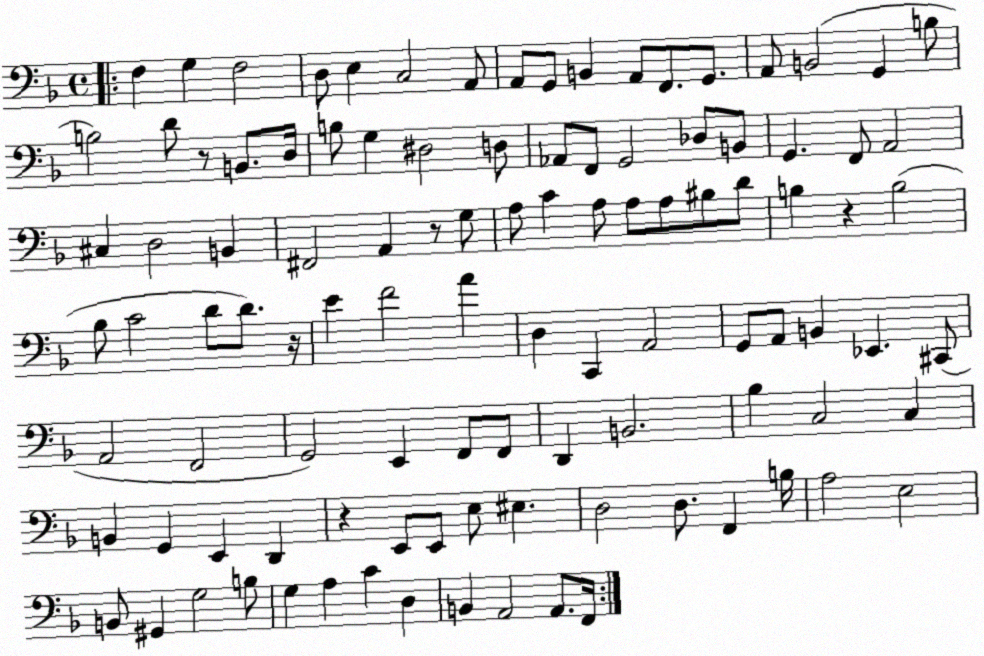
X:1
T:
M:C
L:1/8
K:F clef=bass
|: F,2 G,2 F,4 | D, E,2 C,4 A,, | A,, G,, =B,,2 A,, F,,3/2 G,,3/2 | A,, (=B,,4 G,,2 =B, |
=B,4) D z =B,,3/2 D,/2 | =B, G,2 ^D,4 =D, | _A,, F,, G,,4 _D, =B,, | G,,3 F,, A,,4 |
^C,2 D,4 =B,,2 | ^F,,4 A,,2 z G, | A, C2 A, A, A, ^B, D | =B,2 z2 (=B,4 |
B, C4 D D3/2) z/2 | E2 F4 A2 | D,2 C,,2 A,,4 | G,, A,, =B,,2 _E,,3 (^C,, |
A,,4 F,,4 | G,,4) E,,2 F,, F,, | D,,2 =B,,6 | B,2 C,4 C,2 |
=B,,2 G,,2 E,,2 D,,2 | z2 E,, E,, E, ^E,3 | D,4 D,3/2 F,,2 =B,/2 | A,4 E,4 |
=B,, ^G,,2 =G,4 =B, | G,2 A,2 C2 D,2 | =B,,2 A,,4 A,,3/2 F,,/2 :|